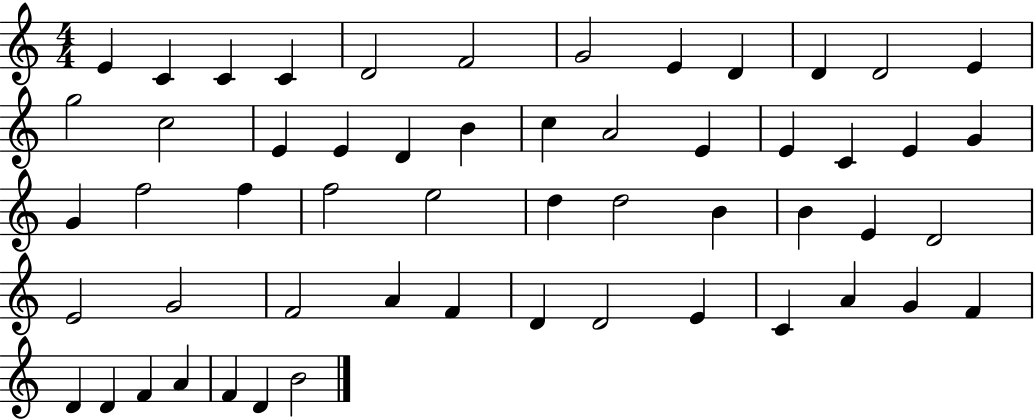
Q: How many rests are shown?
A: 0